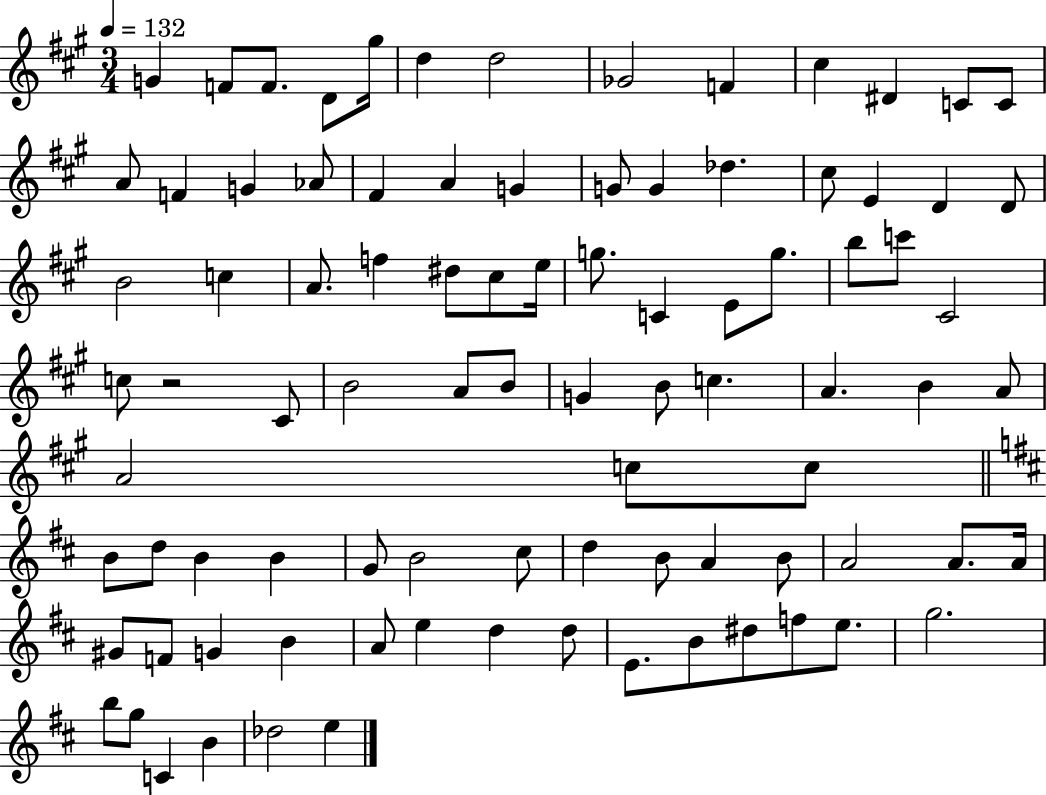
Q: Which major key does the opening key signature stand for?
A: A major